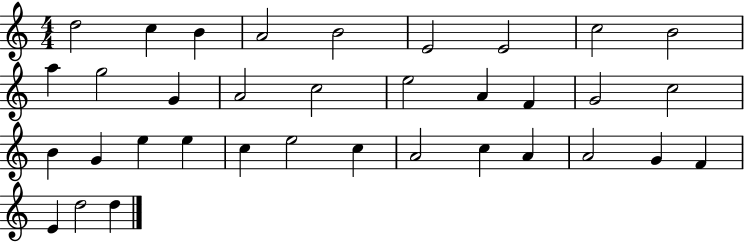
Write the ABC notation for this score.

X:1
T:
M:4/4
L:1/8
K:C
d4 c2 B2 | A4 B4 | E4 E4 | c4 B4 |
a2 g4 G2 | A4 c4 | e4 A2 F2 | G4 c4 |
B2 G2 e2 e2 | c2 e4 c2 | A4 c2 A2 | A4 G2 F2 |
E2 d4 d2 |]